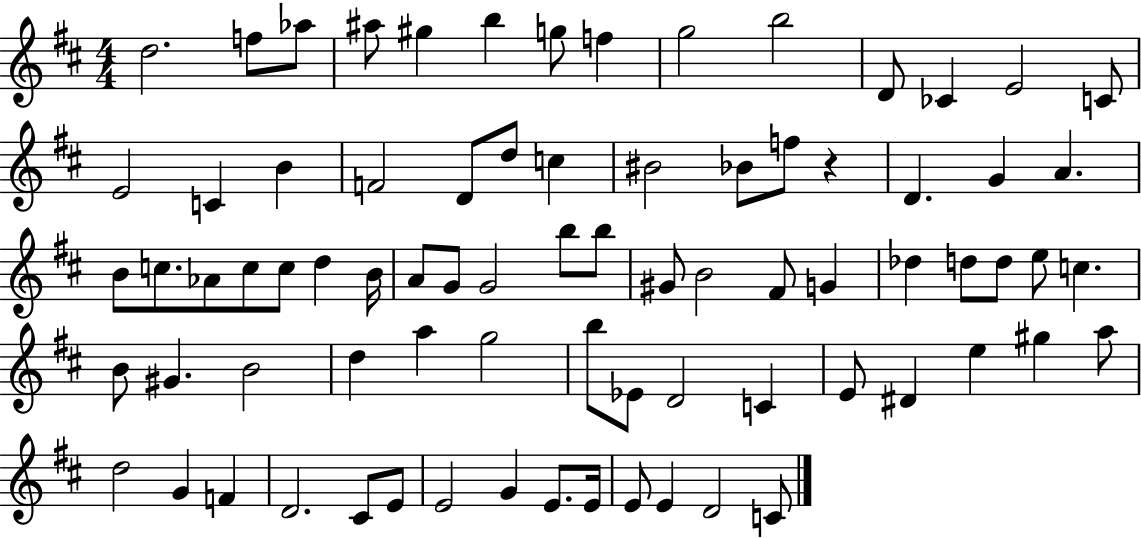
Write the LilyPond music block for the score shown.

{
  \clef treble
  \numericTimeSignature
  \time 4/4
  \key d \major
  d''2. f''8 aes''8 | ais''8 gis''4 b''4 g''8 f''4 | g''2 b''2 | d'8 ces'4 e'2 c'8 | \break e'2 c'4 b'4 | f'2 d'8 d''8 c''4 | bis'2 bes'8 f''8 r4 | d'4. g'4 a'4. | \break b'8 c''8. aes'8 c''8 c''8 d''4 b'16 | a'8 g'8 g'2 b''8 b''8 | gis'8 b'2 fis'8 g'4 | des''4 d''8 d''8 e''8 c''4. | \break b'8 gis'4. b'2 | d''4 a''4 g''2 | b''8 ees'8 d'2 c'4 | e'8 dis'4 e''4 gis''4 a''8 | \break d''2 g'4 f'4 | d'2. cis'8 e'8 | e'2 g'4 e'8. e'16 | e'8 e'4 d'2 c'8 | \break \bar "|."
}